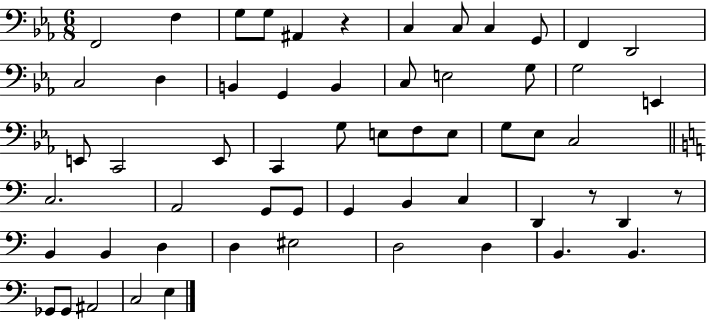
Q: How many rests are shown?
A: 3